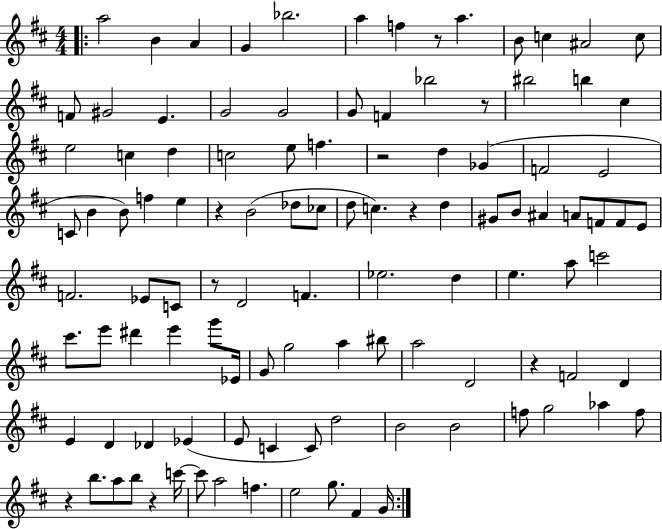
A5/h B4/q A4/q G4/q Bb5/h. A5/q F5/q R/e A5/q. B4/e C5/q A#4/h C5/e F4/e G#4/h E4/q. G4/h G4/h G4/e F4/q Bb5/h R/e B#5/h B5/q C#5/q E5/h C5/q D5/q C5/h E5/e F5/q. R/h D5/q Gb4/q F4/h E4/h C4/e B4/q B4/e F5/q E5/q R/q B4/h Db5/e Cb5/e D5/e C5/q. R/q D5/q G#4/e B4/e A#4/q A4/e F4/e F4/e E4/e F4/h. Eb4/e C4/e R/e D4/h F4/q. Eb5/h. D5/q E5/q. A5/e C6/h C#6/e. E6/e D#6/q E6/q G6/e Eb4/s G4/e G5/h A5/q B#5/e A5/h D4/h R/q F4/h D4/q E4/q D4/q Db4/q Eb4/q E4/e C4/q C4/e D5/h B4/h B4/h F5/e G5/h Ab5/q F5/e R/q B5/e. A5/e B5/e R/q C6/s C6/e A5/h F5/q. E5/h G5/e. F#4/q G4/s